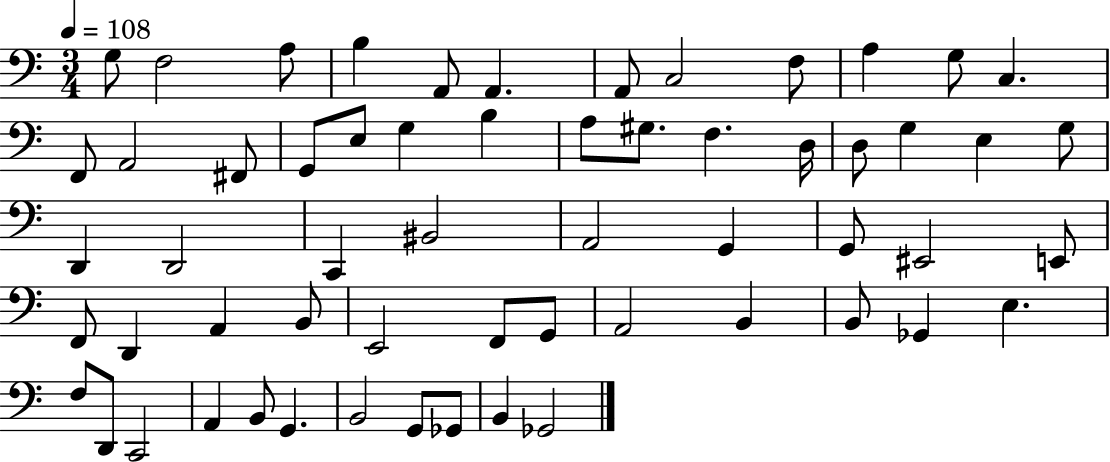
G3/e F3/h A3/e B3/q A2/e A2/q. A2/e C3/h F3/e A3/q G3/e C3/q. F2/e A2/h F#2/e G2/e E3/e G3/q B3/q A3/e G#3/e. F3/q. D3/s D3/e G3/q E3/q G3/e D2/q D2/h C2/q B#2/h A2/h G2/q G2/e E#2/h E2/e F2/e D2/q A2/q B2/e E2/h F2/e G2/e A2/h B2/q B2/e Gb2/q E3/q. F3/e D2/e C2/h A2/q B2/e G2/q. B2/h G2/e Gb2/e B2/q Gb2/h